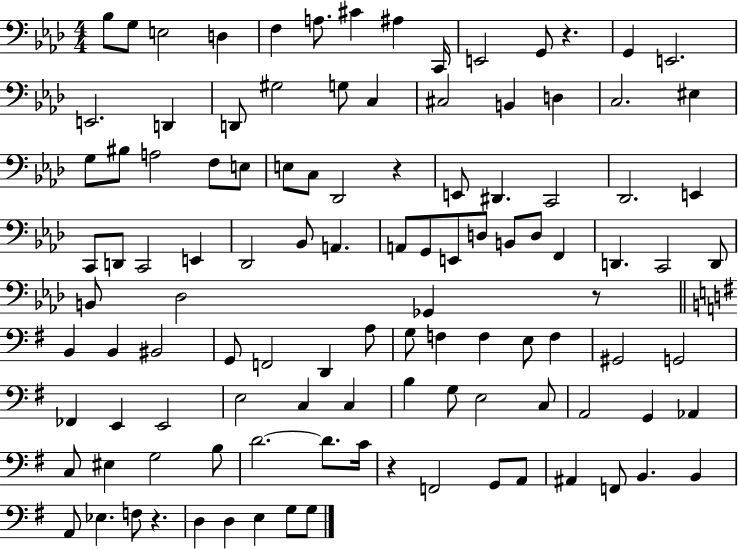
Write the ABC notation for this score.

X:1
T:
M:4/4
L:1/8
K:Ab clef=bass
B, G, =E,4 =D,2 | F,2 =A,3/2 ^C2 ^A,2 =C,,/2 | =E,,4 G,, z3 | G,,2 =E,,6 |
=E,,6 =D,,2 | =D,, ^G,4 =G, C,2 | ^C,4 =B,,2 =D,2 | C,6 ^E,2 |
G, ^B, =A,4 F, =E, | =E, C, D,,4 z2 | =E,, ^D,,3 C,,4 | D,,6 =E,,2 |
C,, =D,, C,,4 =E,,2 | D,,4 B,, =A,,3 | =A,, G,, =E,, =D, =B,, =D, F,,2 | =D,,3 C,,4 =D,, |
=B,, D,4 _G,,2 z ||
K:G clef=bass
B,,2 B,,2 ^B,,4 | G,, =F,,4 D,,2 A, | G, =F,2 =F,2 E, =F,2 | ^G,,4 =G,,4 |
_F,,2 E,,2 E,,4 | E,4 C,2 C,2 | B,2 G, E,4 C, | A,,4 G,,2 _A,,2 |
C, ^E,2 G,4 B, | D6- D3/2 C/2 | z2 =F,,4 G,, A,, | ^A,,2 =F,, B,,3 B,,2 |
A,, _E,3 =F, z3 | D,2 D,2 E,2 G, G, |]